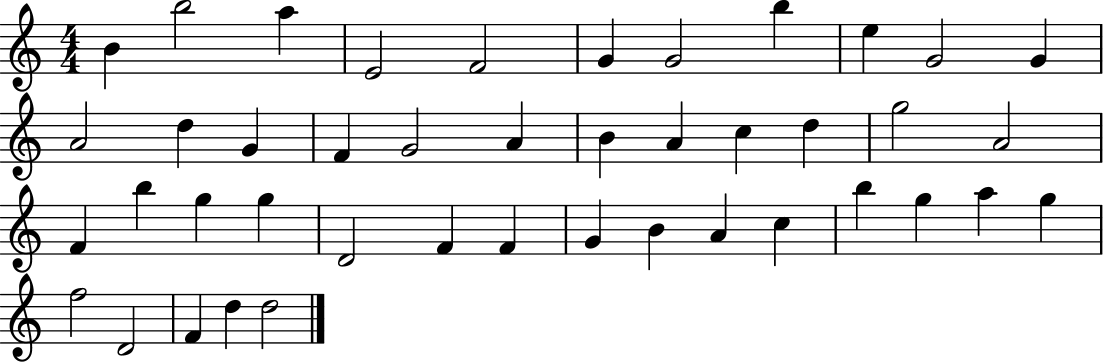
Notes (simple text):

B4/q B5/h A5/q E4/h F4/h G4/q G4/h B5/q E5/q G4/h G4/q A4/h D5/q G4/q F4/q G4/h A4/q B4/q A4/q C5/q D5/q G5/h A4/h F4/q B5/q G5/q G5/q D4/h F4/q F4/q G4/q B4/q A4/q C5/q B5/q G5/q A5/q G5/q F5/h D4/h F4/q D5/q D5/h